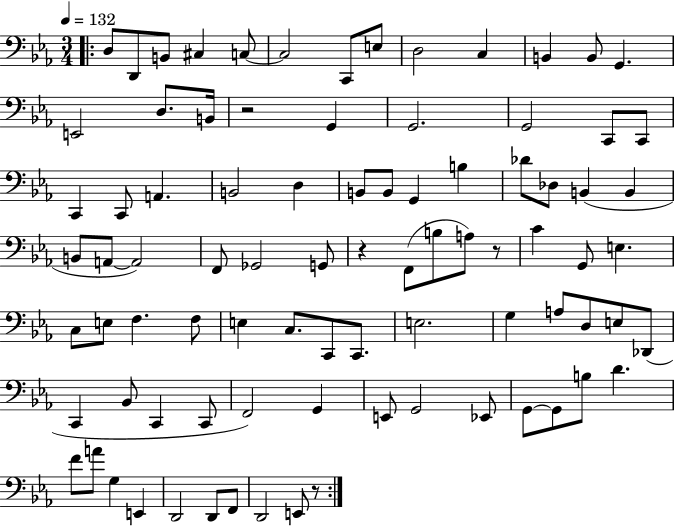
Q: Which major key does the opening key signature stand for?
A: Eb major